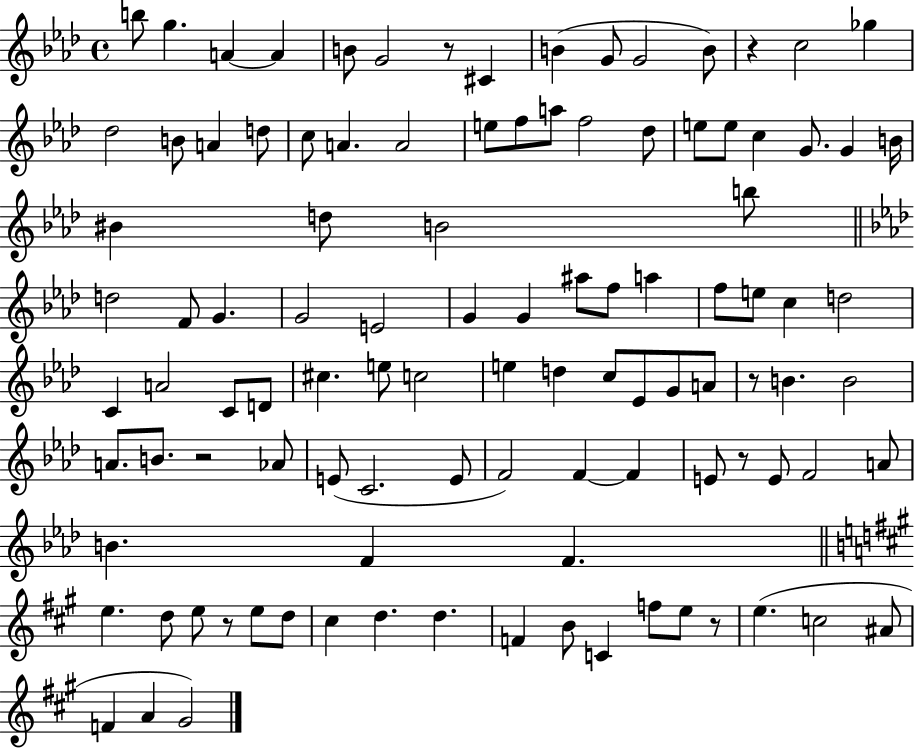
B5/e G5/q. A4/q A4/q B4/e G4/h R/e C#4/q B4/q G4/e G4/h B4/e R/q C5/h Gb5/q Db5/h B4/e A4/q D5/e C5/e A4/q. A4/h E5/e F5/e A5/e F5/h Db5/e E5/e E5/e C5/q G4/e. G4/q B4/s B#4/q D5/e B4/h B5/e D5/h F4/e G4/q. G4/h E4/h G4/q G4/q A#5/e F5/e A5/q F5/e E5/e C5/q D5/h C4/q A4/h C4/e D4/e C#5/q. E5/e C5/h E5/q D5/q C5/e Eb4/e G4/e A4/e R/e B4/q. B4/h A4/e. B4/e. R/h Ab4/e E4/e C4/h. E4/e F4/h F4/q F4/q E4/e R/e E4/e F4/h A4/e B4/q. F4/q F4/q. E5/q. D5/e E5/e R/e E5/e D5/e C#5/q D5/q. D5/q. F4/q B4/e C4/q F5/e E5/e R/e E5/q. C5/h A#4/e F4/q A4/q G#4/h